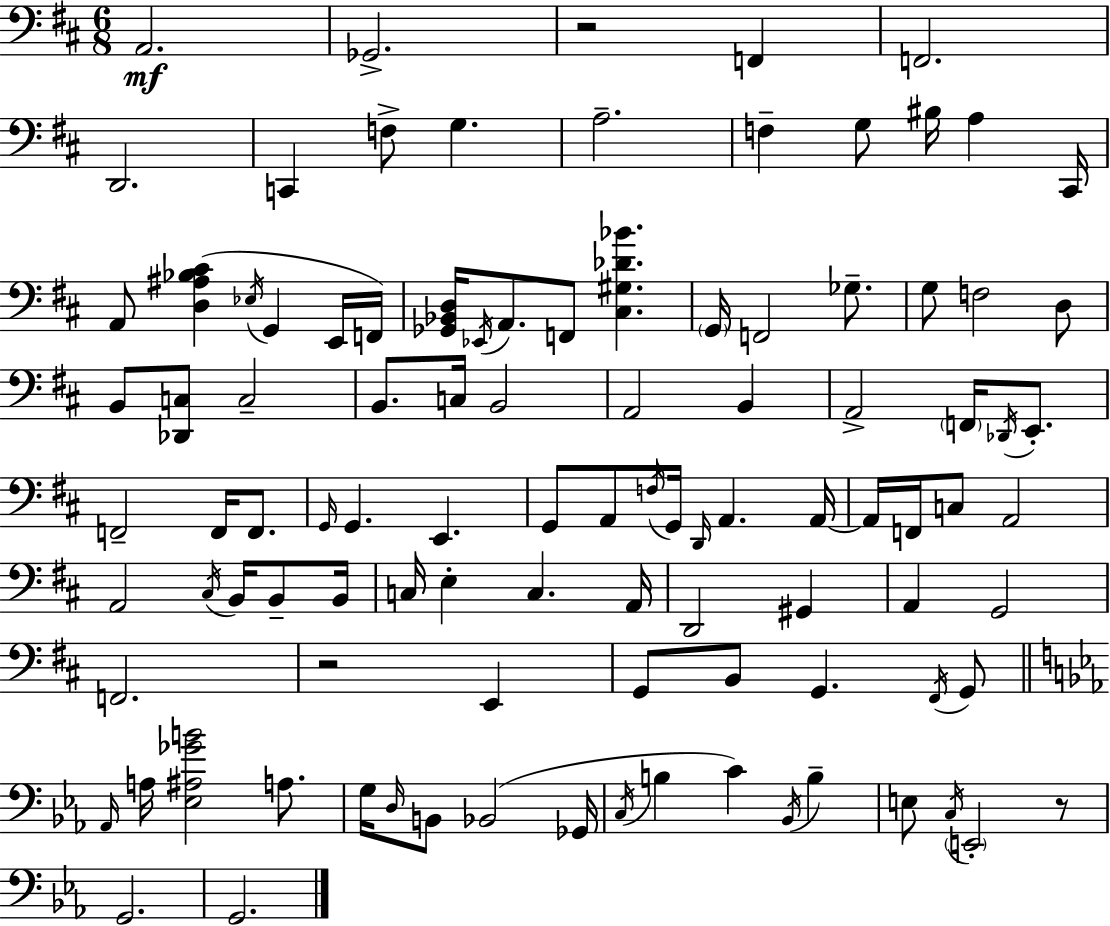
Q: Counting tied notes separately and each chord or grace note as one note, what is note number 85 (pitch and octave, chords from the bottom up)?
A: G3